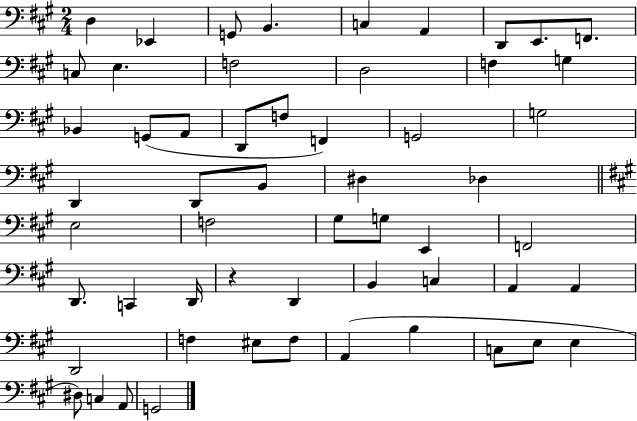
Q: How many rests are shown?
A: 1